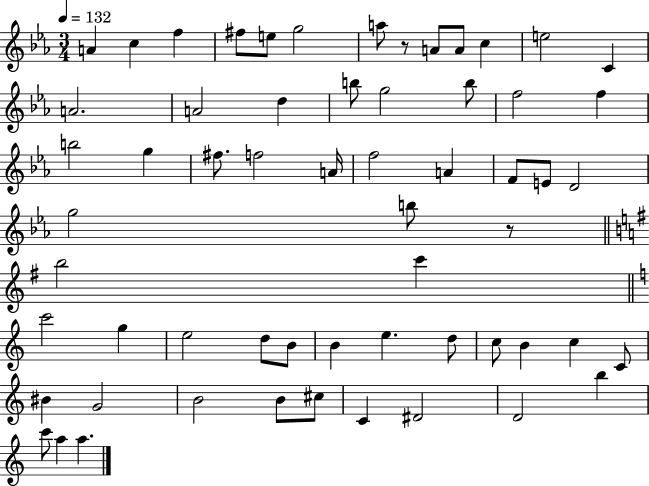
X:1
T:
M:3/4
L:1/8
Q:1/4=132
K:Eb
=A2 c2 f2 | ^f =e g4 | =a z =A =A c2 | =e4 C2 |
=A6 | =A4 d2 | =b g4 =b | f4 f2 |
=b4 g2 | ^f3/2 =f4 =A/2 | f4 =A2 | F =E D4 |
g4 =b z ||
K:Em
b4 c'2 ||
K:C
c'4 g2 | e4 d B | B2 e3 d | c B2 c2 C |
^B2 G4 | B4 B ^c | C2 ^D4 | D4 b2 |
c' a2 a3 |]